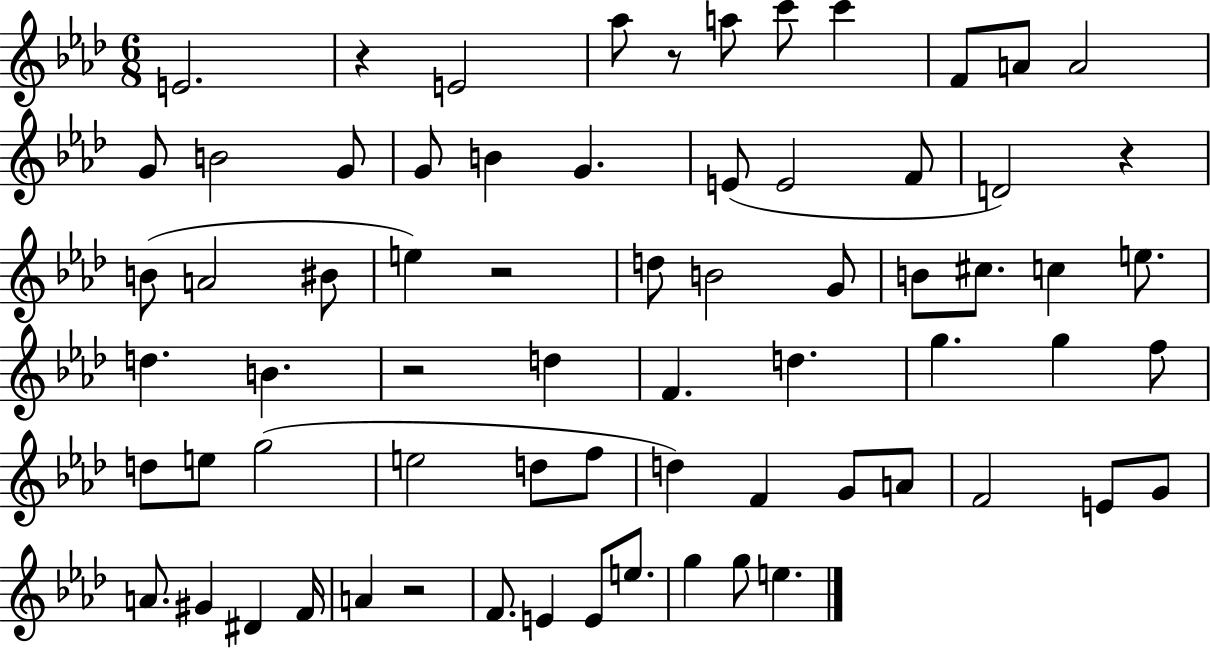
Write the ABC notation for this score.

X:1
T:
M:6/8
L:1/8
K:Ab
=E6 | z2 =E4 | a z =a c' c'2 | F =A =A4 |
G =B4 G | G =B2 G3 | (=E =E4 F | =D4) z2 |
(=B =A4 ^B | =e2) z4 | =d =B4 G | =B ^c3/2 =c2 =e3/2 |
=d3 =B3 | z4 =d2 | F3 =d3 | g3 g2 f |
=d =e (g4 | =e4 =d f | =d2) F2 G =A | F4 =E G |
=A3/2 ^G2 ^D2 F/2 | =A2 z4 | F3/2 =E2 =E =e3/2 | g2 g =e3 |]